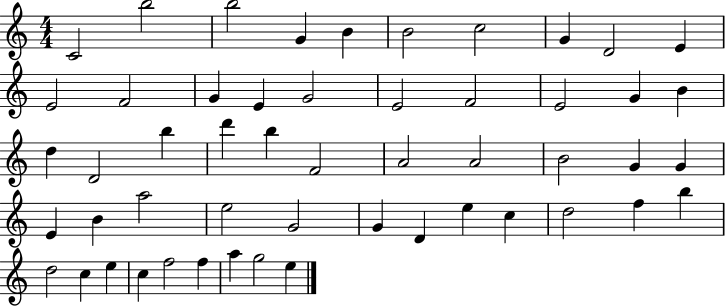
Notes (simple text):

C4/h B5/h B5/h G4/q B4/q B4/h C5/h G4/q D4/h E4/q E4/h F4/h G4/q E4/q G4/h E4/h F4/h E4/h G4/q B4/q D5/q D4/h B5/q D6/q B5/q F4/h A4/h A4/h B4/h G4/q G4/q E4/q B4/q A5/h E5/h G4/h G4/q D4/q E5/q C5/q D5/h F5/q B5/q D5/h C5/q E5/q C5/q F5/h F5/q A5/q G5/h E5/q